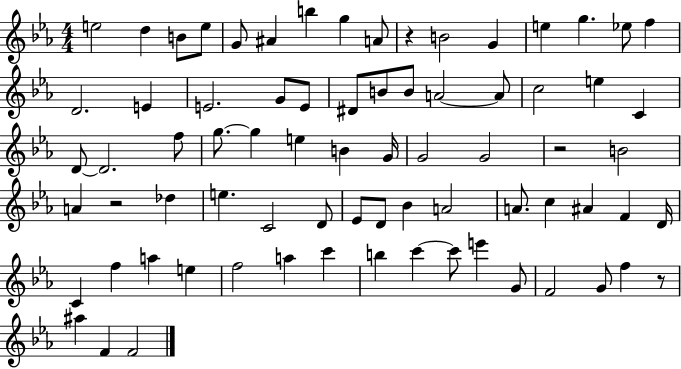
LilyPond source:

{
  \clef treble
  \numericTimeSignature
  \time 4/4
  \key ees \major
  e''2 d''4 b'8 e''8 | g'8 ais'4 b''4 g''4 a'8 | r4 b'2 g'4 | e''4 g''4. ees''8 f''4 | \break d'2. e'4 | e'2. g'8 e'8 | dis'8 b'8 b'8 a'2~ a'8 | c''2 e''4 c'4 | \break d'8~ d'2. f''8 | g''8.~ g''4 e''4 b'4 g'16 | g'2 g'2 | r2 b'2 | \break a'4 r2 des''4 | e''4. c'2 d'8 | ees'8 d'8 bes'4 a'2 | a'8. c''4 ais'4 f'4 d'16 | \break c'4 f''4 a''4 e''4 | f''2 a''4 c'''4 | b''4 c'''4~ c'''8 e'''4 g'8 | f'2 g'8 f''4 r8 | \break ais''4 f'4 f'2 | \bar "|."
}